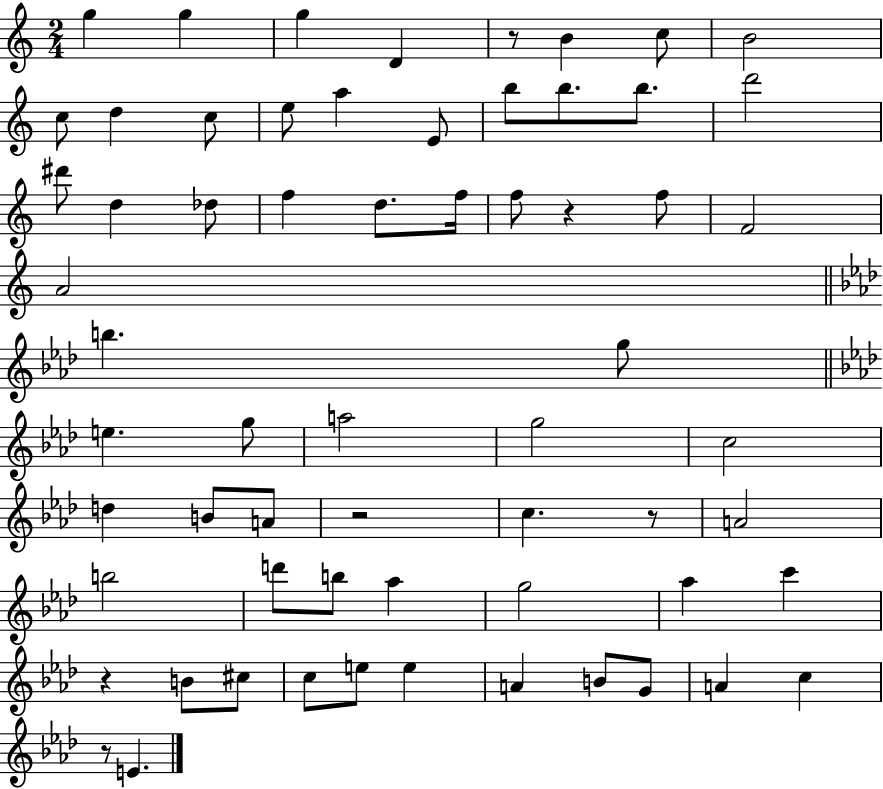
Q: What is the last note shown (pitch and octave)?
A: E4